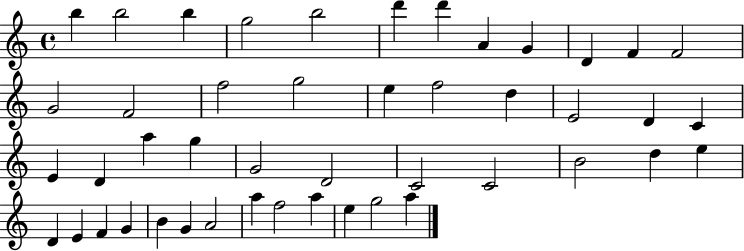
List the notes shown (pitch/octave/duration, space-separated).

B5/q B5/h B5/q G5/h B5/h D6/q D6/q A4/q G4/q D4/q F4/q F4/h G4/h F4/h F5/h G5/h E5/q F5/h D5/q E4/h D4/q C4/q E4/q D4/q A5/q G5/q G4/h D4/h C4/h C4/h B4/h D5/q E5/q D4/q E4/q F4/q G4/q B4/q G4/q A4/h A5/q F5/h A5/q E5/q G5/h A5/q